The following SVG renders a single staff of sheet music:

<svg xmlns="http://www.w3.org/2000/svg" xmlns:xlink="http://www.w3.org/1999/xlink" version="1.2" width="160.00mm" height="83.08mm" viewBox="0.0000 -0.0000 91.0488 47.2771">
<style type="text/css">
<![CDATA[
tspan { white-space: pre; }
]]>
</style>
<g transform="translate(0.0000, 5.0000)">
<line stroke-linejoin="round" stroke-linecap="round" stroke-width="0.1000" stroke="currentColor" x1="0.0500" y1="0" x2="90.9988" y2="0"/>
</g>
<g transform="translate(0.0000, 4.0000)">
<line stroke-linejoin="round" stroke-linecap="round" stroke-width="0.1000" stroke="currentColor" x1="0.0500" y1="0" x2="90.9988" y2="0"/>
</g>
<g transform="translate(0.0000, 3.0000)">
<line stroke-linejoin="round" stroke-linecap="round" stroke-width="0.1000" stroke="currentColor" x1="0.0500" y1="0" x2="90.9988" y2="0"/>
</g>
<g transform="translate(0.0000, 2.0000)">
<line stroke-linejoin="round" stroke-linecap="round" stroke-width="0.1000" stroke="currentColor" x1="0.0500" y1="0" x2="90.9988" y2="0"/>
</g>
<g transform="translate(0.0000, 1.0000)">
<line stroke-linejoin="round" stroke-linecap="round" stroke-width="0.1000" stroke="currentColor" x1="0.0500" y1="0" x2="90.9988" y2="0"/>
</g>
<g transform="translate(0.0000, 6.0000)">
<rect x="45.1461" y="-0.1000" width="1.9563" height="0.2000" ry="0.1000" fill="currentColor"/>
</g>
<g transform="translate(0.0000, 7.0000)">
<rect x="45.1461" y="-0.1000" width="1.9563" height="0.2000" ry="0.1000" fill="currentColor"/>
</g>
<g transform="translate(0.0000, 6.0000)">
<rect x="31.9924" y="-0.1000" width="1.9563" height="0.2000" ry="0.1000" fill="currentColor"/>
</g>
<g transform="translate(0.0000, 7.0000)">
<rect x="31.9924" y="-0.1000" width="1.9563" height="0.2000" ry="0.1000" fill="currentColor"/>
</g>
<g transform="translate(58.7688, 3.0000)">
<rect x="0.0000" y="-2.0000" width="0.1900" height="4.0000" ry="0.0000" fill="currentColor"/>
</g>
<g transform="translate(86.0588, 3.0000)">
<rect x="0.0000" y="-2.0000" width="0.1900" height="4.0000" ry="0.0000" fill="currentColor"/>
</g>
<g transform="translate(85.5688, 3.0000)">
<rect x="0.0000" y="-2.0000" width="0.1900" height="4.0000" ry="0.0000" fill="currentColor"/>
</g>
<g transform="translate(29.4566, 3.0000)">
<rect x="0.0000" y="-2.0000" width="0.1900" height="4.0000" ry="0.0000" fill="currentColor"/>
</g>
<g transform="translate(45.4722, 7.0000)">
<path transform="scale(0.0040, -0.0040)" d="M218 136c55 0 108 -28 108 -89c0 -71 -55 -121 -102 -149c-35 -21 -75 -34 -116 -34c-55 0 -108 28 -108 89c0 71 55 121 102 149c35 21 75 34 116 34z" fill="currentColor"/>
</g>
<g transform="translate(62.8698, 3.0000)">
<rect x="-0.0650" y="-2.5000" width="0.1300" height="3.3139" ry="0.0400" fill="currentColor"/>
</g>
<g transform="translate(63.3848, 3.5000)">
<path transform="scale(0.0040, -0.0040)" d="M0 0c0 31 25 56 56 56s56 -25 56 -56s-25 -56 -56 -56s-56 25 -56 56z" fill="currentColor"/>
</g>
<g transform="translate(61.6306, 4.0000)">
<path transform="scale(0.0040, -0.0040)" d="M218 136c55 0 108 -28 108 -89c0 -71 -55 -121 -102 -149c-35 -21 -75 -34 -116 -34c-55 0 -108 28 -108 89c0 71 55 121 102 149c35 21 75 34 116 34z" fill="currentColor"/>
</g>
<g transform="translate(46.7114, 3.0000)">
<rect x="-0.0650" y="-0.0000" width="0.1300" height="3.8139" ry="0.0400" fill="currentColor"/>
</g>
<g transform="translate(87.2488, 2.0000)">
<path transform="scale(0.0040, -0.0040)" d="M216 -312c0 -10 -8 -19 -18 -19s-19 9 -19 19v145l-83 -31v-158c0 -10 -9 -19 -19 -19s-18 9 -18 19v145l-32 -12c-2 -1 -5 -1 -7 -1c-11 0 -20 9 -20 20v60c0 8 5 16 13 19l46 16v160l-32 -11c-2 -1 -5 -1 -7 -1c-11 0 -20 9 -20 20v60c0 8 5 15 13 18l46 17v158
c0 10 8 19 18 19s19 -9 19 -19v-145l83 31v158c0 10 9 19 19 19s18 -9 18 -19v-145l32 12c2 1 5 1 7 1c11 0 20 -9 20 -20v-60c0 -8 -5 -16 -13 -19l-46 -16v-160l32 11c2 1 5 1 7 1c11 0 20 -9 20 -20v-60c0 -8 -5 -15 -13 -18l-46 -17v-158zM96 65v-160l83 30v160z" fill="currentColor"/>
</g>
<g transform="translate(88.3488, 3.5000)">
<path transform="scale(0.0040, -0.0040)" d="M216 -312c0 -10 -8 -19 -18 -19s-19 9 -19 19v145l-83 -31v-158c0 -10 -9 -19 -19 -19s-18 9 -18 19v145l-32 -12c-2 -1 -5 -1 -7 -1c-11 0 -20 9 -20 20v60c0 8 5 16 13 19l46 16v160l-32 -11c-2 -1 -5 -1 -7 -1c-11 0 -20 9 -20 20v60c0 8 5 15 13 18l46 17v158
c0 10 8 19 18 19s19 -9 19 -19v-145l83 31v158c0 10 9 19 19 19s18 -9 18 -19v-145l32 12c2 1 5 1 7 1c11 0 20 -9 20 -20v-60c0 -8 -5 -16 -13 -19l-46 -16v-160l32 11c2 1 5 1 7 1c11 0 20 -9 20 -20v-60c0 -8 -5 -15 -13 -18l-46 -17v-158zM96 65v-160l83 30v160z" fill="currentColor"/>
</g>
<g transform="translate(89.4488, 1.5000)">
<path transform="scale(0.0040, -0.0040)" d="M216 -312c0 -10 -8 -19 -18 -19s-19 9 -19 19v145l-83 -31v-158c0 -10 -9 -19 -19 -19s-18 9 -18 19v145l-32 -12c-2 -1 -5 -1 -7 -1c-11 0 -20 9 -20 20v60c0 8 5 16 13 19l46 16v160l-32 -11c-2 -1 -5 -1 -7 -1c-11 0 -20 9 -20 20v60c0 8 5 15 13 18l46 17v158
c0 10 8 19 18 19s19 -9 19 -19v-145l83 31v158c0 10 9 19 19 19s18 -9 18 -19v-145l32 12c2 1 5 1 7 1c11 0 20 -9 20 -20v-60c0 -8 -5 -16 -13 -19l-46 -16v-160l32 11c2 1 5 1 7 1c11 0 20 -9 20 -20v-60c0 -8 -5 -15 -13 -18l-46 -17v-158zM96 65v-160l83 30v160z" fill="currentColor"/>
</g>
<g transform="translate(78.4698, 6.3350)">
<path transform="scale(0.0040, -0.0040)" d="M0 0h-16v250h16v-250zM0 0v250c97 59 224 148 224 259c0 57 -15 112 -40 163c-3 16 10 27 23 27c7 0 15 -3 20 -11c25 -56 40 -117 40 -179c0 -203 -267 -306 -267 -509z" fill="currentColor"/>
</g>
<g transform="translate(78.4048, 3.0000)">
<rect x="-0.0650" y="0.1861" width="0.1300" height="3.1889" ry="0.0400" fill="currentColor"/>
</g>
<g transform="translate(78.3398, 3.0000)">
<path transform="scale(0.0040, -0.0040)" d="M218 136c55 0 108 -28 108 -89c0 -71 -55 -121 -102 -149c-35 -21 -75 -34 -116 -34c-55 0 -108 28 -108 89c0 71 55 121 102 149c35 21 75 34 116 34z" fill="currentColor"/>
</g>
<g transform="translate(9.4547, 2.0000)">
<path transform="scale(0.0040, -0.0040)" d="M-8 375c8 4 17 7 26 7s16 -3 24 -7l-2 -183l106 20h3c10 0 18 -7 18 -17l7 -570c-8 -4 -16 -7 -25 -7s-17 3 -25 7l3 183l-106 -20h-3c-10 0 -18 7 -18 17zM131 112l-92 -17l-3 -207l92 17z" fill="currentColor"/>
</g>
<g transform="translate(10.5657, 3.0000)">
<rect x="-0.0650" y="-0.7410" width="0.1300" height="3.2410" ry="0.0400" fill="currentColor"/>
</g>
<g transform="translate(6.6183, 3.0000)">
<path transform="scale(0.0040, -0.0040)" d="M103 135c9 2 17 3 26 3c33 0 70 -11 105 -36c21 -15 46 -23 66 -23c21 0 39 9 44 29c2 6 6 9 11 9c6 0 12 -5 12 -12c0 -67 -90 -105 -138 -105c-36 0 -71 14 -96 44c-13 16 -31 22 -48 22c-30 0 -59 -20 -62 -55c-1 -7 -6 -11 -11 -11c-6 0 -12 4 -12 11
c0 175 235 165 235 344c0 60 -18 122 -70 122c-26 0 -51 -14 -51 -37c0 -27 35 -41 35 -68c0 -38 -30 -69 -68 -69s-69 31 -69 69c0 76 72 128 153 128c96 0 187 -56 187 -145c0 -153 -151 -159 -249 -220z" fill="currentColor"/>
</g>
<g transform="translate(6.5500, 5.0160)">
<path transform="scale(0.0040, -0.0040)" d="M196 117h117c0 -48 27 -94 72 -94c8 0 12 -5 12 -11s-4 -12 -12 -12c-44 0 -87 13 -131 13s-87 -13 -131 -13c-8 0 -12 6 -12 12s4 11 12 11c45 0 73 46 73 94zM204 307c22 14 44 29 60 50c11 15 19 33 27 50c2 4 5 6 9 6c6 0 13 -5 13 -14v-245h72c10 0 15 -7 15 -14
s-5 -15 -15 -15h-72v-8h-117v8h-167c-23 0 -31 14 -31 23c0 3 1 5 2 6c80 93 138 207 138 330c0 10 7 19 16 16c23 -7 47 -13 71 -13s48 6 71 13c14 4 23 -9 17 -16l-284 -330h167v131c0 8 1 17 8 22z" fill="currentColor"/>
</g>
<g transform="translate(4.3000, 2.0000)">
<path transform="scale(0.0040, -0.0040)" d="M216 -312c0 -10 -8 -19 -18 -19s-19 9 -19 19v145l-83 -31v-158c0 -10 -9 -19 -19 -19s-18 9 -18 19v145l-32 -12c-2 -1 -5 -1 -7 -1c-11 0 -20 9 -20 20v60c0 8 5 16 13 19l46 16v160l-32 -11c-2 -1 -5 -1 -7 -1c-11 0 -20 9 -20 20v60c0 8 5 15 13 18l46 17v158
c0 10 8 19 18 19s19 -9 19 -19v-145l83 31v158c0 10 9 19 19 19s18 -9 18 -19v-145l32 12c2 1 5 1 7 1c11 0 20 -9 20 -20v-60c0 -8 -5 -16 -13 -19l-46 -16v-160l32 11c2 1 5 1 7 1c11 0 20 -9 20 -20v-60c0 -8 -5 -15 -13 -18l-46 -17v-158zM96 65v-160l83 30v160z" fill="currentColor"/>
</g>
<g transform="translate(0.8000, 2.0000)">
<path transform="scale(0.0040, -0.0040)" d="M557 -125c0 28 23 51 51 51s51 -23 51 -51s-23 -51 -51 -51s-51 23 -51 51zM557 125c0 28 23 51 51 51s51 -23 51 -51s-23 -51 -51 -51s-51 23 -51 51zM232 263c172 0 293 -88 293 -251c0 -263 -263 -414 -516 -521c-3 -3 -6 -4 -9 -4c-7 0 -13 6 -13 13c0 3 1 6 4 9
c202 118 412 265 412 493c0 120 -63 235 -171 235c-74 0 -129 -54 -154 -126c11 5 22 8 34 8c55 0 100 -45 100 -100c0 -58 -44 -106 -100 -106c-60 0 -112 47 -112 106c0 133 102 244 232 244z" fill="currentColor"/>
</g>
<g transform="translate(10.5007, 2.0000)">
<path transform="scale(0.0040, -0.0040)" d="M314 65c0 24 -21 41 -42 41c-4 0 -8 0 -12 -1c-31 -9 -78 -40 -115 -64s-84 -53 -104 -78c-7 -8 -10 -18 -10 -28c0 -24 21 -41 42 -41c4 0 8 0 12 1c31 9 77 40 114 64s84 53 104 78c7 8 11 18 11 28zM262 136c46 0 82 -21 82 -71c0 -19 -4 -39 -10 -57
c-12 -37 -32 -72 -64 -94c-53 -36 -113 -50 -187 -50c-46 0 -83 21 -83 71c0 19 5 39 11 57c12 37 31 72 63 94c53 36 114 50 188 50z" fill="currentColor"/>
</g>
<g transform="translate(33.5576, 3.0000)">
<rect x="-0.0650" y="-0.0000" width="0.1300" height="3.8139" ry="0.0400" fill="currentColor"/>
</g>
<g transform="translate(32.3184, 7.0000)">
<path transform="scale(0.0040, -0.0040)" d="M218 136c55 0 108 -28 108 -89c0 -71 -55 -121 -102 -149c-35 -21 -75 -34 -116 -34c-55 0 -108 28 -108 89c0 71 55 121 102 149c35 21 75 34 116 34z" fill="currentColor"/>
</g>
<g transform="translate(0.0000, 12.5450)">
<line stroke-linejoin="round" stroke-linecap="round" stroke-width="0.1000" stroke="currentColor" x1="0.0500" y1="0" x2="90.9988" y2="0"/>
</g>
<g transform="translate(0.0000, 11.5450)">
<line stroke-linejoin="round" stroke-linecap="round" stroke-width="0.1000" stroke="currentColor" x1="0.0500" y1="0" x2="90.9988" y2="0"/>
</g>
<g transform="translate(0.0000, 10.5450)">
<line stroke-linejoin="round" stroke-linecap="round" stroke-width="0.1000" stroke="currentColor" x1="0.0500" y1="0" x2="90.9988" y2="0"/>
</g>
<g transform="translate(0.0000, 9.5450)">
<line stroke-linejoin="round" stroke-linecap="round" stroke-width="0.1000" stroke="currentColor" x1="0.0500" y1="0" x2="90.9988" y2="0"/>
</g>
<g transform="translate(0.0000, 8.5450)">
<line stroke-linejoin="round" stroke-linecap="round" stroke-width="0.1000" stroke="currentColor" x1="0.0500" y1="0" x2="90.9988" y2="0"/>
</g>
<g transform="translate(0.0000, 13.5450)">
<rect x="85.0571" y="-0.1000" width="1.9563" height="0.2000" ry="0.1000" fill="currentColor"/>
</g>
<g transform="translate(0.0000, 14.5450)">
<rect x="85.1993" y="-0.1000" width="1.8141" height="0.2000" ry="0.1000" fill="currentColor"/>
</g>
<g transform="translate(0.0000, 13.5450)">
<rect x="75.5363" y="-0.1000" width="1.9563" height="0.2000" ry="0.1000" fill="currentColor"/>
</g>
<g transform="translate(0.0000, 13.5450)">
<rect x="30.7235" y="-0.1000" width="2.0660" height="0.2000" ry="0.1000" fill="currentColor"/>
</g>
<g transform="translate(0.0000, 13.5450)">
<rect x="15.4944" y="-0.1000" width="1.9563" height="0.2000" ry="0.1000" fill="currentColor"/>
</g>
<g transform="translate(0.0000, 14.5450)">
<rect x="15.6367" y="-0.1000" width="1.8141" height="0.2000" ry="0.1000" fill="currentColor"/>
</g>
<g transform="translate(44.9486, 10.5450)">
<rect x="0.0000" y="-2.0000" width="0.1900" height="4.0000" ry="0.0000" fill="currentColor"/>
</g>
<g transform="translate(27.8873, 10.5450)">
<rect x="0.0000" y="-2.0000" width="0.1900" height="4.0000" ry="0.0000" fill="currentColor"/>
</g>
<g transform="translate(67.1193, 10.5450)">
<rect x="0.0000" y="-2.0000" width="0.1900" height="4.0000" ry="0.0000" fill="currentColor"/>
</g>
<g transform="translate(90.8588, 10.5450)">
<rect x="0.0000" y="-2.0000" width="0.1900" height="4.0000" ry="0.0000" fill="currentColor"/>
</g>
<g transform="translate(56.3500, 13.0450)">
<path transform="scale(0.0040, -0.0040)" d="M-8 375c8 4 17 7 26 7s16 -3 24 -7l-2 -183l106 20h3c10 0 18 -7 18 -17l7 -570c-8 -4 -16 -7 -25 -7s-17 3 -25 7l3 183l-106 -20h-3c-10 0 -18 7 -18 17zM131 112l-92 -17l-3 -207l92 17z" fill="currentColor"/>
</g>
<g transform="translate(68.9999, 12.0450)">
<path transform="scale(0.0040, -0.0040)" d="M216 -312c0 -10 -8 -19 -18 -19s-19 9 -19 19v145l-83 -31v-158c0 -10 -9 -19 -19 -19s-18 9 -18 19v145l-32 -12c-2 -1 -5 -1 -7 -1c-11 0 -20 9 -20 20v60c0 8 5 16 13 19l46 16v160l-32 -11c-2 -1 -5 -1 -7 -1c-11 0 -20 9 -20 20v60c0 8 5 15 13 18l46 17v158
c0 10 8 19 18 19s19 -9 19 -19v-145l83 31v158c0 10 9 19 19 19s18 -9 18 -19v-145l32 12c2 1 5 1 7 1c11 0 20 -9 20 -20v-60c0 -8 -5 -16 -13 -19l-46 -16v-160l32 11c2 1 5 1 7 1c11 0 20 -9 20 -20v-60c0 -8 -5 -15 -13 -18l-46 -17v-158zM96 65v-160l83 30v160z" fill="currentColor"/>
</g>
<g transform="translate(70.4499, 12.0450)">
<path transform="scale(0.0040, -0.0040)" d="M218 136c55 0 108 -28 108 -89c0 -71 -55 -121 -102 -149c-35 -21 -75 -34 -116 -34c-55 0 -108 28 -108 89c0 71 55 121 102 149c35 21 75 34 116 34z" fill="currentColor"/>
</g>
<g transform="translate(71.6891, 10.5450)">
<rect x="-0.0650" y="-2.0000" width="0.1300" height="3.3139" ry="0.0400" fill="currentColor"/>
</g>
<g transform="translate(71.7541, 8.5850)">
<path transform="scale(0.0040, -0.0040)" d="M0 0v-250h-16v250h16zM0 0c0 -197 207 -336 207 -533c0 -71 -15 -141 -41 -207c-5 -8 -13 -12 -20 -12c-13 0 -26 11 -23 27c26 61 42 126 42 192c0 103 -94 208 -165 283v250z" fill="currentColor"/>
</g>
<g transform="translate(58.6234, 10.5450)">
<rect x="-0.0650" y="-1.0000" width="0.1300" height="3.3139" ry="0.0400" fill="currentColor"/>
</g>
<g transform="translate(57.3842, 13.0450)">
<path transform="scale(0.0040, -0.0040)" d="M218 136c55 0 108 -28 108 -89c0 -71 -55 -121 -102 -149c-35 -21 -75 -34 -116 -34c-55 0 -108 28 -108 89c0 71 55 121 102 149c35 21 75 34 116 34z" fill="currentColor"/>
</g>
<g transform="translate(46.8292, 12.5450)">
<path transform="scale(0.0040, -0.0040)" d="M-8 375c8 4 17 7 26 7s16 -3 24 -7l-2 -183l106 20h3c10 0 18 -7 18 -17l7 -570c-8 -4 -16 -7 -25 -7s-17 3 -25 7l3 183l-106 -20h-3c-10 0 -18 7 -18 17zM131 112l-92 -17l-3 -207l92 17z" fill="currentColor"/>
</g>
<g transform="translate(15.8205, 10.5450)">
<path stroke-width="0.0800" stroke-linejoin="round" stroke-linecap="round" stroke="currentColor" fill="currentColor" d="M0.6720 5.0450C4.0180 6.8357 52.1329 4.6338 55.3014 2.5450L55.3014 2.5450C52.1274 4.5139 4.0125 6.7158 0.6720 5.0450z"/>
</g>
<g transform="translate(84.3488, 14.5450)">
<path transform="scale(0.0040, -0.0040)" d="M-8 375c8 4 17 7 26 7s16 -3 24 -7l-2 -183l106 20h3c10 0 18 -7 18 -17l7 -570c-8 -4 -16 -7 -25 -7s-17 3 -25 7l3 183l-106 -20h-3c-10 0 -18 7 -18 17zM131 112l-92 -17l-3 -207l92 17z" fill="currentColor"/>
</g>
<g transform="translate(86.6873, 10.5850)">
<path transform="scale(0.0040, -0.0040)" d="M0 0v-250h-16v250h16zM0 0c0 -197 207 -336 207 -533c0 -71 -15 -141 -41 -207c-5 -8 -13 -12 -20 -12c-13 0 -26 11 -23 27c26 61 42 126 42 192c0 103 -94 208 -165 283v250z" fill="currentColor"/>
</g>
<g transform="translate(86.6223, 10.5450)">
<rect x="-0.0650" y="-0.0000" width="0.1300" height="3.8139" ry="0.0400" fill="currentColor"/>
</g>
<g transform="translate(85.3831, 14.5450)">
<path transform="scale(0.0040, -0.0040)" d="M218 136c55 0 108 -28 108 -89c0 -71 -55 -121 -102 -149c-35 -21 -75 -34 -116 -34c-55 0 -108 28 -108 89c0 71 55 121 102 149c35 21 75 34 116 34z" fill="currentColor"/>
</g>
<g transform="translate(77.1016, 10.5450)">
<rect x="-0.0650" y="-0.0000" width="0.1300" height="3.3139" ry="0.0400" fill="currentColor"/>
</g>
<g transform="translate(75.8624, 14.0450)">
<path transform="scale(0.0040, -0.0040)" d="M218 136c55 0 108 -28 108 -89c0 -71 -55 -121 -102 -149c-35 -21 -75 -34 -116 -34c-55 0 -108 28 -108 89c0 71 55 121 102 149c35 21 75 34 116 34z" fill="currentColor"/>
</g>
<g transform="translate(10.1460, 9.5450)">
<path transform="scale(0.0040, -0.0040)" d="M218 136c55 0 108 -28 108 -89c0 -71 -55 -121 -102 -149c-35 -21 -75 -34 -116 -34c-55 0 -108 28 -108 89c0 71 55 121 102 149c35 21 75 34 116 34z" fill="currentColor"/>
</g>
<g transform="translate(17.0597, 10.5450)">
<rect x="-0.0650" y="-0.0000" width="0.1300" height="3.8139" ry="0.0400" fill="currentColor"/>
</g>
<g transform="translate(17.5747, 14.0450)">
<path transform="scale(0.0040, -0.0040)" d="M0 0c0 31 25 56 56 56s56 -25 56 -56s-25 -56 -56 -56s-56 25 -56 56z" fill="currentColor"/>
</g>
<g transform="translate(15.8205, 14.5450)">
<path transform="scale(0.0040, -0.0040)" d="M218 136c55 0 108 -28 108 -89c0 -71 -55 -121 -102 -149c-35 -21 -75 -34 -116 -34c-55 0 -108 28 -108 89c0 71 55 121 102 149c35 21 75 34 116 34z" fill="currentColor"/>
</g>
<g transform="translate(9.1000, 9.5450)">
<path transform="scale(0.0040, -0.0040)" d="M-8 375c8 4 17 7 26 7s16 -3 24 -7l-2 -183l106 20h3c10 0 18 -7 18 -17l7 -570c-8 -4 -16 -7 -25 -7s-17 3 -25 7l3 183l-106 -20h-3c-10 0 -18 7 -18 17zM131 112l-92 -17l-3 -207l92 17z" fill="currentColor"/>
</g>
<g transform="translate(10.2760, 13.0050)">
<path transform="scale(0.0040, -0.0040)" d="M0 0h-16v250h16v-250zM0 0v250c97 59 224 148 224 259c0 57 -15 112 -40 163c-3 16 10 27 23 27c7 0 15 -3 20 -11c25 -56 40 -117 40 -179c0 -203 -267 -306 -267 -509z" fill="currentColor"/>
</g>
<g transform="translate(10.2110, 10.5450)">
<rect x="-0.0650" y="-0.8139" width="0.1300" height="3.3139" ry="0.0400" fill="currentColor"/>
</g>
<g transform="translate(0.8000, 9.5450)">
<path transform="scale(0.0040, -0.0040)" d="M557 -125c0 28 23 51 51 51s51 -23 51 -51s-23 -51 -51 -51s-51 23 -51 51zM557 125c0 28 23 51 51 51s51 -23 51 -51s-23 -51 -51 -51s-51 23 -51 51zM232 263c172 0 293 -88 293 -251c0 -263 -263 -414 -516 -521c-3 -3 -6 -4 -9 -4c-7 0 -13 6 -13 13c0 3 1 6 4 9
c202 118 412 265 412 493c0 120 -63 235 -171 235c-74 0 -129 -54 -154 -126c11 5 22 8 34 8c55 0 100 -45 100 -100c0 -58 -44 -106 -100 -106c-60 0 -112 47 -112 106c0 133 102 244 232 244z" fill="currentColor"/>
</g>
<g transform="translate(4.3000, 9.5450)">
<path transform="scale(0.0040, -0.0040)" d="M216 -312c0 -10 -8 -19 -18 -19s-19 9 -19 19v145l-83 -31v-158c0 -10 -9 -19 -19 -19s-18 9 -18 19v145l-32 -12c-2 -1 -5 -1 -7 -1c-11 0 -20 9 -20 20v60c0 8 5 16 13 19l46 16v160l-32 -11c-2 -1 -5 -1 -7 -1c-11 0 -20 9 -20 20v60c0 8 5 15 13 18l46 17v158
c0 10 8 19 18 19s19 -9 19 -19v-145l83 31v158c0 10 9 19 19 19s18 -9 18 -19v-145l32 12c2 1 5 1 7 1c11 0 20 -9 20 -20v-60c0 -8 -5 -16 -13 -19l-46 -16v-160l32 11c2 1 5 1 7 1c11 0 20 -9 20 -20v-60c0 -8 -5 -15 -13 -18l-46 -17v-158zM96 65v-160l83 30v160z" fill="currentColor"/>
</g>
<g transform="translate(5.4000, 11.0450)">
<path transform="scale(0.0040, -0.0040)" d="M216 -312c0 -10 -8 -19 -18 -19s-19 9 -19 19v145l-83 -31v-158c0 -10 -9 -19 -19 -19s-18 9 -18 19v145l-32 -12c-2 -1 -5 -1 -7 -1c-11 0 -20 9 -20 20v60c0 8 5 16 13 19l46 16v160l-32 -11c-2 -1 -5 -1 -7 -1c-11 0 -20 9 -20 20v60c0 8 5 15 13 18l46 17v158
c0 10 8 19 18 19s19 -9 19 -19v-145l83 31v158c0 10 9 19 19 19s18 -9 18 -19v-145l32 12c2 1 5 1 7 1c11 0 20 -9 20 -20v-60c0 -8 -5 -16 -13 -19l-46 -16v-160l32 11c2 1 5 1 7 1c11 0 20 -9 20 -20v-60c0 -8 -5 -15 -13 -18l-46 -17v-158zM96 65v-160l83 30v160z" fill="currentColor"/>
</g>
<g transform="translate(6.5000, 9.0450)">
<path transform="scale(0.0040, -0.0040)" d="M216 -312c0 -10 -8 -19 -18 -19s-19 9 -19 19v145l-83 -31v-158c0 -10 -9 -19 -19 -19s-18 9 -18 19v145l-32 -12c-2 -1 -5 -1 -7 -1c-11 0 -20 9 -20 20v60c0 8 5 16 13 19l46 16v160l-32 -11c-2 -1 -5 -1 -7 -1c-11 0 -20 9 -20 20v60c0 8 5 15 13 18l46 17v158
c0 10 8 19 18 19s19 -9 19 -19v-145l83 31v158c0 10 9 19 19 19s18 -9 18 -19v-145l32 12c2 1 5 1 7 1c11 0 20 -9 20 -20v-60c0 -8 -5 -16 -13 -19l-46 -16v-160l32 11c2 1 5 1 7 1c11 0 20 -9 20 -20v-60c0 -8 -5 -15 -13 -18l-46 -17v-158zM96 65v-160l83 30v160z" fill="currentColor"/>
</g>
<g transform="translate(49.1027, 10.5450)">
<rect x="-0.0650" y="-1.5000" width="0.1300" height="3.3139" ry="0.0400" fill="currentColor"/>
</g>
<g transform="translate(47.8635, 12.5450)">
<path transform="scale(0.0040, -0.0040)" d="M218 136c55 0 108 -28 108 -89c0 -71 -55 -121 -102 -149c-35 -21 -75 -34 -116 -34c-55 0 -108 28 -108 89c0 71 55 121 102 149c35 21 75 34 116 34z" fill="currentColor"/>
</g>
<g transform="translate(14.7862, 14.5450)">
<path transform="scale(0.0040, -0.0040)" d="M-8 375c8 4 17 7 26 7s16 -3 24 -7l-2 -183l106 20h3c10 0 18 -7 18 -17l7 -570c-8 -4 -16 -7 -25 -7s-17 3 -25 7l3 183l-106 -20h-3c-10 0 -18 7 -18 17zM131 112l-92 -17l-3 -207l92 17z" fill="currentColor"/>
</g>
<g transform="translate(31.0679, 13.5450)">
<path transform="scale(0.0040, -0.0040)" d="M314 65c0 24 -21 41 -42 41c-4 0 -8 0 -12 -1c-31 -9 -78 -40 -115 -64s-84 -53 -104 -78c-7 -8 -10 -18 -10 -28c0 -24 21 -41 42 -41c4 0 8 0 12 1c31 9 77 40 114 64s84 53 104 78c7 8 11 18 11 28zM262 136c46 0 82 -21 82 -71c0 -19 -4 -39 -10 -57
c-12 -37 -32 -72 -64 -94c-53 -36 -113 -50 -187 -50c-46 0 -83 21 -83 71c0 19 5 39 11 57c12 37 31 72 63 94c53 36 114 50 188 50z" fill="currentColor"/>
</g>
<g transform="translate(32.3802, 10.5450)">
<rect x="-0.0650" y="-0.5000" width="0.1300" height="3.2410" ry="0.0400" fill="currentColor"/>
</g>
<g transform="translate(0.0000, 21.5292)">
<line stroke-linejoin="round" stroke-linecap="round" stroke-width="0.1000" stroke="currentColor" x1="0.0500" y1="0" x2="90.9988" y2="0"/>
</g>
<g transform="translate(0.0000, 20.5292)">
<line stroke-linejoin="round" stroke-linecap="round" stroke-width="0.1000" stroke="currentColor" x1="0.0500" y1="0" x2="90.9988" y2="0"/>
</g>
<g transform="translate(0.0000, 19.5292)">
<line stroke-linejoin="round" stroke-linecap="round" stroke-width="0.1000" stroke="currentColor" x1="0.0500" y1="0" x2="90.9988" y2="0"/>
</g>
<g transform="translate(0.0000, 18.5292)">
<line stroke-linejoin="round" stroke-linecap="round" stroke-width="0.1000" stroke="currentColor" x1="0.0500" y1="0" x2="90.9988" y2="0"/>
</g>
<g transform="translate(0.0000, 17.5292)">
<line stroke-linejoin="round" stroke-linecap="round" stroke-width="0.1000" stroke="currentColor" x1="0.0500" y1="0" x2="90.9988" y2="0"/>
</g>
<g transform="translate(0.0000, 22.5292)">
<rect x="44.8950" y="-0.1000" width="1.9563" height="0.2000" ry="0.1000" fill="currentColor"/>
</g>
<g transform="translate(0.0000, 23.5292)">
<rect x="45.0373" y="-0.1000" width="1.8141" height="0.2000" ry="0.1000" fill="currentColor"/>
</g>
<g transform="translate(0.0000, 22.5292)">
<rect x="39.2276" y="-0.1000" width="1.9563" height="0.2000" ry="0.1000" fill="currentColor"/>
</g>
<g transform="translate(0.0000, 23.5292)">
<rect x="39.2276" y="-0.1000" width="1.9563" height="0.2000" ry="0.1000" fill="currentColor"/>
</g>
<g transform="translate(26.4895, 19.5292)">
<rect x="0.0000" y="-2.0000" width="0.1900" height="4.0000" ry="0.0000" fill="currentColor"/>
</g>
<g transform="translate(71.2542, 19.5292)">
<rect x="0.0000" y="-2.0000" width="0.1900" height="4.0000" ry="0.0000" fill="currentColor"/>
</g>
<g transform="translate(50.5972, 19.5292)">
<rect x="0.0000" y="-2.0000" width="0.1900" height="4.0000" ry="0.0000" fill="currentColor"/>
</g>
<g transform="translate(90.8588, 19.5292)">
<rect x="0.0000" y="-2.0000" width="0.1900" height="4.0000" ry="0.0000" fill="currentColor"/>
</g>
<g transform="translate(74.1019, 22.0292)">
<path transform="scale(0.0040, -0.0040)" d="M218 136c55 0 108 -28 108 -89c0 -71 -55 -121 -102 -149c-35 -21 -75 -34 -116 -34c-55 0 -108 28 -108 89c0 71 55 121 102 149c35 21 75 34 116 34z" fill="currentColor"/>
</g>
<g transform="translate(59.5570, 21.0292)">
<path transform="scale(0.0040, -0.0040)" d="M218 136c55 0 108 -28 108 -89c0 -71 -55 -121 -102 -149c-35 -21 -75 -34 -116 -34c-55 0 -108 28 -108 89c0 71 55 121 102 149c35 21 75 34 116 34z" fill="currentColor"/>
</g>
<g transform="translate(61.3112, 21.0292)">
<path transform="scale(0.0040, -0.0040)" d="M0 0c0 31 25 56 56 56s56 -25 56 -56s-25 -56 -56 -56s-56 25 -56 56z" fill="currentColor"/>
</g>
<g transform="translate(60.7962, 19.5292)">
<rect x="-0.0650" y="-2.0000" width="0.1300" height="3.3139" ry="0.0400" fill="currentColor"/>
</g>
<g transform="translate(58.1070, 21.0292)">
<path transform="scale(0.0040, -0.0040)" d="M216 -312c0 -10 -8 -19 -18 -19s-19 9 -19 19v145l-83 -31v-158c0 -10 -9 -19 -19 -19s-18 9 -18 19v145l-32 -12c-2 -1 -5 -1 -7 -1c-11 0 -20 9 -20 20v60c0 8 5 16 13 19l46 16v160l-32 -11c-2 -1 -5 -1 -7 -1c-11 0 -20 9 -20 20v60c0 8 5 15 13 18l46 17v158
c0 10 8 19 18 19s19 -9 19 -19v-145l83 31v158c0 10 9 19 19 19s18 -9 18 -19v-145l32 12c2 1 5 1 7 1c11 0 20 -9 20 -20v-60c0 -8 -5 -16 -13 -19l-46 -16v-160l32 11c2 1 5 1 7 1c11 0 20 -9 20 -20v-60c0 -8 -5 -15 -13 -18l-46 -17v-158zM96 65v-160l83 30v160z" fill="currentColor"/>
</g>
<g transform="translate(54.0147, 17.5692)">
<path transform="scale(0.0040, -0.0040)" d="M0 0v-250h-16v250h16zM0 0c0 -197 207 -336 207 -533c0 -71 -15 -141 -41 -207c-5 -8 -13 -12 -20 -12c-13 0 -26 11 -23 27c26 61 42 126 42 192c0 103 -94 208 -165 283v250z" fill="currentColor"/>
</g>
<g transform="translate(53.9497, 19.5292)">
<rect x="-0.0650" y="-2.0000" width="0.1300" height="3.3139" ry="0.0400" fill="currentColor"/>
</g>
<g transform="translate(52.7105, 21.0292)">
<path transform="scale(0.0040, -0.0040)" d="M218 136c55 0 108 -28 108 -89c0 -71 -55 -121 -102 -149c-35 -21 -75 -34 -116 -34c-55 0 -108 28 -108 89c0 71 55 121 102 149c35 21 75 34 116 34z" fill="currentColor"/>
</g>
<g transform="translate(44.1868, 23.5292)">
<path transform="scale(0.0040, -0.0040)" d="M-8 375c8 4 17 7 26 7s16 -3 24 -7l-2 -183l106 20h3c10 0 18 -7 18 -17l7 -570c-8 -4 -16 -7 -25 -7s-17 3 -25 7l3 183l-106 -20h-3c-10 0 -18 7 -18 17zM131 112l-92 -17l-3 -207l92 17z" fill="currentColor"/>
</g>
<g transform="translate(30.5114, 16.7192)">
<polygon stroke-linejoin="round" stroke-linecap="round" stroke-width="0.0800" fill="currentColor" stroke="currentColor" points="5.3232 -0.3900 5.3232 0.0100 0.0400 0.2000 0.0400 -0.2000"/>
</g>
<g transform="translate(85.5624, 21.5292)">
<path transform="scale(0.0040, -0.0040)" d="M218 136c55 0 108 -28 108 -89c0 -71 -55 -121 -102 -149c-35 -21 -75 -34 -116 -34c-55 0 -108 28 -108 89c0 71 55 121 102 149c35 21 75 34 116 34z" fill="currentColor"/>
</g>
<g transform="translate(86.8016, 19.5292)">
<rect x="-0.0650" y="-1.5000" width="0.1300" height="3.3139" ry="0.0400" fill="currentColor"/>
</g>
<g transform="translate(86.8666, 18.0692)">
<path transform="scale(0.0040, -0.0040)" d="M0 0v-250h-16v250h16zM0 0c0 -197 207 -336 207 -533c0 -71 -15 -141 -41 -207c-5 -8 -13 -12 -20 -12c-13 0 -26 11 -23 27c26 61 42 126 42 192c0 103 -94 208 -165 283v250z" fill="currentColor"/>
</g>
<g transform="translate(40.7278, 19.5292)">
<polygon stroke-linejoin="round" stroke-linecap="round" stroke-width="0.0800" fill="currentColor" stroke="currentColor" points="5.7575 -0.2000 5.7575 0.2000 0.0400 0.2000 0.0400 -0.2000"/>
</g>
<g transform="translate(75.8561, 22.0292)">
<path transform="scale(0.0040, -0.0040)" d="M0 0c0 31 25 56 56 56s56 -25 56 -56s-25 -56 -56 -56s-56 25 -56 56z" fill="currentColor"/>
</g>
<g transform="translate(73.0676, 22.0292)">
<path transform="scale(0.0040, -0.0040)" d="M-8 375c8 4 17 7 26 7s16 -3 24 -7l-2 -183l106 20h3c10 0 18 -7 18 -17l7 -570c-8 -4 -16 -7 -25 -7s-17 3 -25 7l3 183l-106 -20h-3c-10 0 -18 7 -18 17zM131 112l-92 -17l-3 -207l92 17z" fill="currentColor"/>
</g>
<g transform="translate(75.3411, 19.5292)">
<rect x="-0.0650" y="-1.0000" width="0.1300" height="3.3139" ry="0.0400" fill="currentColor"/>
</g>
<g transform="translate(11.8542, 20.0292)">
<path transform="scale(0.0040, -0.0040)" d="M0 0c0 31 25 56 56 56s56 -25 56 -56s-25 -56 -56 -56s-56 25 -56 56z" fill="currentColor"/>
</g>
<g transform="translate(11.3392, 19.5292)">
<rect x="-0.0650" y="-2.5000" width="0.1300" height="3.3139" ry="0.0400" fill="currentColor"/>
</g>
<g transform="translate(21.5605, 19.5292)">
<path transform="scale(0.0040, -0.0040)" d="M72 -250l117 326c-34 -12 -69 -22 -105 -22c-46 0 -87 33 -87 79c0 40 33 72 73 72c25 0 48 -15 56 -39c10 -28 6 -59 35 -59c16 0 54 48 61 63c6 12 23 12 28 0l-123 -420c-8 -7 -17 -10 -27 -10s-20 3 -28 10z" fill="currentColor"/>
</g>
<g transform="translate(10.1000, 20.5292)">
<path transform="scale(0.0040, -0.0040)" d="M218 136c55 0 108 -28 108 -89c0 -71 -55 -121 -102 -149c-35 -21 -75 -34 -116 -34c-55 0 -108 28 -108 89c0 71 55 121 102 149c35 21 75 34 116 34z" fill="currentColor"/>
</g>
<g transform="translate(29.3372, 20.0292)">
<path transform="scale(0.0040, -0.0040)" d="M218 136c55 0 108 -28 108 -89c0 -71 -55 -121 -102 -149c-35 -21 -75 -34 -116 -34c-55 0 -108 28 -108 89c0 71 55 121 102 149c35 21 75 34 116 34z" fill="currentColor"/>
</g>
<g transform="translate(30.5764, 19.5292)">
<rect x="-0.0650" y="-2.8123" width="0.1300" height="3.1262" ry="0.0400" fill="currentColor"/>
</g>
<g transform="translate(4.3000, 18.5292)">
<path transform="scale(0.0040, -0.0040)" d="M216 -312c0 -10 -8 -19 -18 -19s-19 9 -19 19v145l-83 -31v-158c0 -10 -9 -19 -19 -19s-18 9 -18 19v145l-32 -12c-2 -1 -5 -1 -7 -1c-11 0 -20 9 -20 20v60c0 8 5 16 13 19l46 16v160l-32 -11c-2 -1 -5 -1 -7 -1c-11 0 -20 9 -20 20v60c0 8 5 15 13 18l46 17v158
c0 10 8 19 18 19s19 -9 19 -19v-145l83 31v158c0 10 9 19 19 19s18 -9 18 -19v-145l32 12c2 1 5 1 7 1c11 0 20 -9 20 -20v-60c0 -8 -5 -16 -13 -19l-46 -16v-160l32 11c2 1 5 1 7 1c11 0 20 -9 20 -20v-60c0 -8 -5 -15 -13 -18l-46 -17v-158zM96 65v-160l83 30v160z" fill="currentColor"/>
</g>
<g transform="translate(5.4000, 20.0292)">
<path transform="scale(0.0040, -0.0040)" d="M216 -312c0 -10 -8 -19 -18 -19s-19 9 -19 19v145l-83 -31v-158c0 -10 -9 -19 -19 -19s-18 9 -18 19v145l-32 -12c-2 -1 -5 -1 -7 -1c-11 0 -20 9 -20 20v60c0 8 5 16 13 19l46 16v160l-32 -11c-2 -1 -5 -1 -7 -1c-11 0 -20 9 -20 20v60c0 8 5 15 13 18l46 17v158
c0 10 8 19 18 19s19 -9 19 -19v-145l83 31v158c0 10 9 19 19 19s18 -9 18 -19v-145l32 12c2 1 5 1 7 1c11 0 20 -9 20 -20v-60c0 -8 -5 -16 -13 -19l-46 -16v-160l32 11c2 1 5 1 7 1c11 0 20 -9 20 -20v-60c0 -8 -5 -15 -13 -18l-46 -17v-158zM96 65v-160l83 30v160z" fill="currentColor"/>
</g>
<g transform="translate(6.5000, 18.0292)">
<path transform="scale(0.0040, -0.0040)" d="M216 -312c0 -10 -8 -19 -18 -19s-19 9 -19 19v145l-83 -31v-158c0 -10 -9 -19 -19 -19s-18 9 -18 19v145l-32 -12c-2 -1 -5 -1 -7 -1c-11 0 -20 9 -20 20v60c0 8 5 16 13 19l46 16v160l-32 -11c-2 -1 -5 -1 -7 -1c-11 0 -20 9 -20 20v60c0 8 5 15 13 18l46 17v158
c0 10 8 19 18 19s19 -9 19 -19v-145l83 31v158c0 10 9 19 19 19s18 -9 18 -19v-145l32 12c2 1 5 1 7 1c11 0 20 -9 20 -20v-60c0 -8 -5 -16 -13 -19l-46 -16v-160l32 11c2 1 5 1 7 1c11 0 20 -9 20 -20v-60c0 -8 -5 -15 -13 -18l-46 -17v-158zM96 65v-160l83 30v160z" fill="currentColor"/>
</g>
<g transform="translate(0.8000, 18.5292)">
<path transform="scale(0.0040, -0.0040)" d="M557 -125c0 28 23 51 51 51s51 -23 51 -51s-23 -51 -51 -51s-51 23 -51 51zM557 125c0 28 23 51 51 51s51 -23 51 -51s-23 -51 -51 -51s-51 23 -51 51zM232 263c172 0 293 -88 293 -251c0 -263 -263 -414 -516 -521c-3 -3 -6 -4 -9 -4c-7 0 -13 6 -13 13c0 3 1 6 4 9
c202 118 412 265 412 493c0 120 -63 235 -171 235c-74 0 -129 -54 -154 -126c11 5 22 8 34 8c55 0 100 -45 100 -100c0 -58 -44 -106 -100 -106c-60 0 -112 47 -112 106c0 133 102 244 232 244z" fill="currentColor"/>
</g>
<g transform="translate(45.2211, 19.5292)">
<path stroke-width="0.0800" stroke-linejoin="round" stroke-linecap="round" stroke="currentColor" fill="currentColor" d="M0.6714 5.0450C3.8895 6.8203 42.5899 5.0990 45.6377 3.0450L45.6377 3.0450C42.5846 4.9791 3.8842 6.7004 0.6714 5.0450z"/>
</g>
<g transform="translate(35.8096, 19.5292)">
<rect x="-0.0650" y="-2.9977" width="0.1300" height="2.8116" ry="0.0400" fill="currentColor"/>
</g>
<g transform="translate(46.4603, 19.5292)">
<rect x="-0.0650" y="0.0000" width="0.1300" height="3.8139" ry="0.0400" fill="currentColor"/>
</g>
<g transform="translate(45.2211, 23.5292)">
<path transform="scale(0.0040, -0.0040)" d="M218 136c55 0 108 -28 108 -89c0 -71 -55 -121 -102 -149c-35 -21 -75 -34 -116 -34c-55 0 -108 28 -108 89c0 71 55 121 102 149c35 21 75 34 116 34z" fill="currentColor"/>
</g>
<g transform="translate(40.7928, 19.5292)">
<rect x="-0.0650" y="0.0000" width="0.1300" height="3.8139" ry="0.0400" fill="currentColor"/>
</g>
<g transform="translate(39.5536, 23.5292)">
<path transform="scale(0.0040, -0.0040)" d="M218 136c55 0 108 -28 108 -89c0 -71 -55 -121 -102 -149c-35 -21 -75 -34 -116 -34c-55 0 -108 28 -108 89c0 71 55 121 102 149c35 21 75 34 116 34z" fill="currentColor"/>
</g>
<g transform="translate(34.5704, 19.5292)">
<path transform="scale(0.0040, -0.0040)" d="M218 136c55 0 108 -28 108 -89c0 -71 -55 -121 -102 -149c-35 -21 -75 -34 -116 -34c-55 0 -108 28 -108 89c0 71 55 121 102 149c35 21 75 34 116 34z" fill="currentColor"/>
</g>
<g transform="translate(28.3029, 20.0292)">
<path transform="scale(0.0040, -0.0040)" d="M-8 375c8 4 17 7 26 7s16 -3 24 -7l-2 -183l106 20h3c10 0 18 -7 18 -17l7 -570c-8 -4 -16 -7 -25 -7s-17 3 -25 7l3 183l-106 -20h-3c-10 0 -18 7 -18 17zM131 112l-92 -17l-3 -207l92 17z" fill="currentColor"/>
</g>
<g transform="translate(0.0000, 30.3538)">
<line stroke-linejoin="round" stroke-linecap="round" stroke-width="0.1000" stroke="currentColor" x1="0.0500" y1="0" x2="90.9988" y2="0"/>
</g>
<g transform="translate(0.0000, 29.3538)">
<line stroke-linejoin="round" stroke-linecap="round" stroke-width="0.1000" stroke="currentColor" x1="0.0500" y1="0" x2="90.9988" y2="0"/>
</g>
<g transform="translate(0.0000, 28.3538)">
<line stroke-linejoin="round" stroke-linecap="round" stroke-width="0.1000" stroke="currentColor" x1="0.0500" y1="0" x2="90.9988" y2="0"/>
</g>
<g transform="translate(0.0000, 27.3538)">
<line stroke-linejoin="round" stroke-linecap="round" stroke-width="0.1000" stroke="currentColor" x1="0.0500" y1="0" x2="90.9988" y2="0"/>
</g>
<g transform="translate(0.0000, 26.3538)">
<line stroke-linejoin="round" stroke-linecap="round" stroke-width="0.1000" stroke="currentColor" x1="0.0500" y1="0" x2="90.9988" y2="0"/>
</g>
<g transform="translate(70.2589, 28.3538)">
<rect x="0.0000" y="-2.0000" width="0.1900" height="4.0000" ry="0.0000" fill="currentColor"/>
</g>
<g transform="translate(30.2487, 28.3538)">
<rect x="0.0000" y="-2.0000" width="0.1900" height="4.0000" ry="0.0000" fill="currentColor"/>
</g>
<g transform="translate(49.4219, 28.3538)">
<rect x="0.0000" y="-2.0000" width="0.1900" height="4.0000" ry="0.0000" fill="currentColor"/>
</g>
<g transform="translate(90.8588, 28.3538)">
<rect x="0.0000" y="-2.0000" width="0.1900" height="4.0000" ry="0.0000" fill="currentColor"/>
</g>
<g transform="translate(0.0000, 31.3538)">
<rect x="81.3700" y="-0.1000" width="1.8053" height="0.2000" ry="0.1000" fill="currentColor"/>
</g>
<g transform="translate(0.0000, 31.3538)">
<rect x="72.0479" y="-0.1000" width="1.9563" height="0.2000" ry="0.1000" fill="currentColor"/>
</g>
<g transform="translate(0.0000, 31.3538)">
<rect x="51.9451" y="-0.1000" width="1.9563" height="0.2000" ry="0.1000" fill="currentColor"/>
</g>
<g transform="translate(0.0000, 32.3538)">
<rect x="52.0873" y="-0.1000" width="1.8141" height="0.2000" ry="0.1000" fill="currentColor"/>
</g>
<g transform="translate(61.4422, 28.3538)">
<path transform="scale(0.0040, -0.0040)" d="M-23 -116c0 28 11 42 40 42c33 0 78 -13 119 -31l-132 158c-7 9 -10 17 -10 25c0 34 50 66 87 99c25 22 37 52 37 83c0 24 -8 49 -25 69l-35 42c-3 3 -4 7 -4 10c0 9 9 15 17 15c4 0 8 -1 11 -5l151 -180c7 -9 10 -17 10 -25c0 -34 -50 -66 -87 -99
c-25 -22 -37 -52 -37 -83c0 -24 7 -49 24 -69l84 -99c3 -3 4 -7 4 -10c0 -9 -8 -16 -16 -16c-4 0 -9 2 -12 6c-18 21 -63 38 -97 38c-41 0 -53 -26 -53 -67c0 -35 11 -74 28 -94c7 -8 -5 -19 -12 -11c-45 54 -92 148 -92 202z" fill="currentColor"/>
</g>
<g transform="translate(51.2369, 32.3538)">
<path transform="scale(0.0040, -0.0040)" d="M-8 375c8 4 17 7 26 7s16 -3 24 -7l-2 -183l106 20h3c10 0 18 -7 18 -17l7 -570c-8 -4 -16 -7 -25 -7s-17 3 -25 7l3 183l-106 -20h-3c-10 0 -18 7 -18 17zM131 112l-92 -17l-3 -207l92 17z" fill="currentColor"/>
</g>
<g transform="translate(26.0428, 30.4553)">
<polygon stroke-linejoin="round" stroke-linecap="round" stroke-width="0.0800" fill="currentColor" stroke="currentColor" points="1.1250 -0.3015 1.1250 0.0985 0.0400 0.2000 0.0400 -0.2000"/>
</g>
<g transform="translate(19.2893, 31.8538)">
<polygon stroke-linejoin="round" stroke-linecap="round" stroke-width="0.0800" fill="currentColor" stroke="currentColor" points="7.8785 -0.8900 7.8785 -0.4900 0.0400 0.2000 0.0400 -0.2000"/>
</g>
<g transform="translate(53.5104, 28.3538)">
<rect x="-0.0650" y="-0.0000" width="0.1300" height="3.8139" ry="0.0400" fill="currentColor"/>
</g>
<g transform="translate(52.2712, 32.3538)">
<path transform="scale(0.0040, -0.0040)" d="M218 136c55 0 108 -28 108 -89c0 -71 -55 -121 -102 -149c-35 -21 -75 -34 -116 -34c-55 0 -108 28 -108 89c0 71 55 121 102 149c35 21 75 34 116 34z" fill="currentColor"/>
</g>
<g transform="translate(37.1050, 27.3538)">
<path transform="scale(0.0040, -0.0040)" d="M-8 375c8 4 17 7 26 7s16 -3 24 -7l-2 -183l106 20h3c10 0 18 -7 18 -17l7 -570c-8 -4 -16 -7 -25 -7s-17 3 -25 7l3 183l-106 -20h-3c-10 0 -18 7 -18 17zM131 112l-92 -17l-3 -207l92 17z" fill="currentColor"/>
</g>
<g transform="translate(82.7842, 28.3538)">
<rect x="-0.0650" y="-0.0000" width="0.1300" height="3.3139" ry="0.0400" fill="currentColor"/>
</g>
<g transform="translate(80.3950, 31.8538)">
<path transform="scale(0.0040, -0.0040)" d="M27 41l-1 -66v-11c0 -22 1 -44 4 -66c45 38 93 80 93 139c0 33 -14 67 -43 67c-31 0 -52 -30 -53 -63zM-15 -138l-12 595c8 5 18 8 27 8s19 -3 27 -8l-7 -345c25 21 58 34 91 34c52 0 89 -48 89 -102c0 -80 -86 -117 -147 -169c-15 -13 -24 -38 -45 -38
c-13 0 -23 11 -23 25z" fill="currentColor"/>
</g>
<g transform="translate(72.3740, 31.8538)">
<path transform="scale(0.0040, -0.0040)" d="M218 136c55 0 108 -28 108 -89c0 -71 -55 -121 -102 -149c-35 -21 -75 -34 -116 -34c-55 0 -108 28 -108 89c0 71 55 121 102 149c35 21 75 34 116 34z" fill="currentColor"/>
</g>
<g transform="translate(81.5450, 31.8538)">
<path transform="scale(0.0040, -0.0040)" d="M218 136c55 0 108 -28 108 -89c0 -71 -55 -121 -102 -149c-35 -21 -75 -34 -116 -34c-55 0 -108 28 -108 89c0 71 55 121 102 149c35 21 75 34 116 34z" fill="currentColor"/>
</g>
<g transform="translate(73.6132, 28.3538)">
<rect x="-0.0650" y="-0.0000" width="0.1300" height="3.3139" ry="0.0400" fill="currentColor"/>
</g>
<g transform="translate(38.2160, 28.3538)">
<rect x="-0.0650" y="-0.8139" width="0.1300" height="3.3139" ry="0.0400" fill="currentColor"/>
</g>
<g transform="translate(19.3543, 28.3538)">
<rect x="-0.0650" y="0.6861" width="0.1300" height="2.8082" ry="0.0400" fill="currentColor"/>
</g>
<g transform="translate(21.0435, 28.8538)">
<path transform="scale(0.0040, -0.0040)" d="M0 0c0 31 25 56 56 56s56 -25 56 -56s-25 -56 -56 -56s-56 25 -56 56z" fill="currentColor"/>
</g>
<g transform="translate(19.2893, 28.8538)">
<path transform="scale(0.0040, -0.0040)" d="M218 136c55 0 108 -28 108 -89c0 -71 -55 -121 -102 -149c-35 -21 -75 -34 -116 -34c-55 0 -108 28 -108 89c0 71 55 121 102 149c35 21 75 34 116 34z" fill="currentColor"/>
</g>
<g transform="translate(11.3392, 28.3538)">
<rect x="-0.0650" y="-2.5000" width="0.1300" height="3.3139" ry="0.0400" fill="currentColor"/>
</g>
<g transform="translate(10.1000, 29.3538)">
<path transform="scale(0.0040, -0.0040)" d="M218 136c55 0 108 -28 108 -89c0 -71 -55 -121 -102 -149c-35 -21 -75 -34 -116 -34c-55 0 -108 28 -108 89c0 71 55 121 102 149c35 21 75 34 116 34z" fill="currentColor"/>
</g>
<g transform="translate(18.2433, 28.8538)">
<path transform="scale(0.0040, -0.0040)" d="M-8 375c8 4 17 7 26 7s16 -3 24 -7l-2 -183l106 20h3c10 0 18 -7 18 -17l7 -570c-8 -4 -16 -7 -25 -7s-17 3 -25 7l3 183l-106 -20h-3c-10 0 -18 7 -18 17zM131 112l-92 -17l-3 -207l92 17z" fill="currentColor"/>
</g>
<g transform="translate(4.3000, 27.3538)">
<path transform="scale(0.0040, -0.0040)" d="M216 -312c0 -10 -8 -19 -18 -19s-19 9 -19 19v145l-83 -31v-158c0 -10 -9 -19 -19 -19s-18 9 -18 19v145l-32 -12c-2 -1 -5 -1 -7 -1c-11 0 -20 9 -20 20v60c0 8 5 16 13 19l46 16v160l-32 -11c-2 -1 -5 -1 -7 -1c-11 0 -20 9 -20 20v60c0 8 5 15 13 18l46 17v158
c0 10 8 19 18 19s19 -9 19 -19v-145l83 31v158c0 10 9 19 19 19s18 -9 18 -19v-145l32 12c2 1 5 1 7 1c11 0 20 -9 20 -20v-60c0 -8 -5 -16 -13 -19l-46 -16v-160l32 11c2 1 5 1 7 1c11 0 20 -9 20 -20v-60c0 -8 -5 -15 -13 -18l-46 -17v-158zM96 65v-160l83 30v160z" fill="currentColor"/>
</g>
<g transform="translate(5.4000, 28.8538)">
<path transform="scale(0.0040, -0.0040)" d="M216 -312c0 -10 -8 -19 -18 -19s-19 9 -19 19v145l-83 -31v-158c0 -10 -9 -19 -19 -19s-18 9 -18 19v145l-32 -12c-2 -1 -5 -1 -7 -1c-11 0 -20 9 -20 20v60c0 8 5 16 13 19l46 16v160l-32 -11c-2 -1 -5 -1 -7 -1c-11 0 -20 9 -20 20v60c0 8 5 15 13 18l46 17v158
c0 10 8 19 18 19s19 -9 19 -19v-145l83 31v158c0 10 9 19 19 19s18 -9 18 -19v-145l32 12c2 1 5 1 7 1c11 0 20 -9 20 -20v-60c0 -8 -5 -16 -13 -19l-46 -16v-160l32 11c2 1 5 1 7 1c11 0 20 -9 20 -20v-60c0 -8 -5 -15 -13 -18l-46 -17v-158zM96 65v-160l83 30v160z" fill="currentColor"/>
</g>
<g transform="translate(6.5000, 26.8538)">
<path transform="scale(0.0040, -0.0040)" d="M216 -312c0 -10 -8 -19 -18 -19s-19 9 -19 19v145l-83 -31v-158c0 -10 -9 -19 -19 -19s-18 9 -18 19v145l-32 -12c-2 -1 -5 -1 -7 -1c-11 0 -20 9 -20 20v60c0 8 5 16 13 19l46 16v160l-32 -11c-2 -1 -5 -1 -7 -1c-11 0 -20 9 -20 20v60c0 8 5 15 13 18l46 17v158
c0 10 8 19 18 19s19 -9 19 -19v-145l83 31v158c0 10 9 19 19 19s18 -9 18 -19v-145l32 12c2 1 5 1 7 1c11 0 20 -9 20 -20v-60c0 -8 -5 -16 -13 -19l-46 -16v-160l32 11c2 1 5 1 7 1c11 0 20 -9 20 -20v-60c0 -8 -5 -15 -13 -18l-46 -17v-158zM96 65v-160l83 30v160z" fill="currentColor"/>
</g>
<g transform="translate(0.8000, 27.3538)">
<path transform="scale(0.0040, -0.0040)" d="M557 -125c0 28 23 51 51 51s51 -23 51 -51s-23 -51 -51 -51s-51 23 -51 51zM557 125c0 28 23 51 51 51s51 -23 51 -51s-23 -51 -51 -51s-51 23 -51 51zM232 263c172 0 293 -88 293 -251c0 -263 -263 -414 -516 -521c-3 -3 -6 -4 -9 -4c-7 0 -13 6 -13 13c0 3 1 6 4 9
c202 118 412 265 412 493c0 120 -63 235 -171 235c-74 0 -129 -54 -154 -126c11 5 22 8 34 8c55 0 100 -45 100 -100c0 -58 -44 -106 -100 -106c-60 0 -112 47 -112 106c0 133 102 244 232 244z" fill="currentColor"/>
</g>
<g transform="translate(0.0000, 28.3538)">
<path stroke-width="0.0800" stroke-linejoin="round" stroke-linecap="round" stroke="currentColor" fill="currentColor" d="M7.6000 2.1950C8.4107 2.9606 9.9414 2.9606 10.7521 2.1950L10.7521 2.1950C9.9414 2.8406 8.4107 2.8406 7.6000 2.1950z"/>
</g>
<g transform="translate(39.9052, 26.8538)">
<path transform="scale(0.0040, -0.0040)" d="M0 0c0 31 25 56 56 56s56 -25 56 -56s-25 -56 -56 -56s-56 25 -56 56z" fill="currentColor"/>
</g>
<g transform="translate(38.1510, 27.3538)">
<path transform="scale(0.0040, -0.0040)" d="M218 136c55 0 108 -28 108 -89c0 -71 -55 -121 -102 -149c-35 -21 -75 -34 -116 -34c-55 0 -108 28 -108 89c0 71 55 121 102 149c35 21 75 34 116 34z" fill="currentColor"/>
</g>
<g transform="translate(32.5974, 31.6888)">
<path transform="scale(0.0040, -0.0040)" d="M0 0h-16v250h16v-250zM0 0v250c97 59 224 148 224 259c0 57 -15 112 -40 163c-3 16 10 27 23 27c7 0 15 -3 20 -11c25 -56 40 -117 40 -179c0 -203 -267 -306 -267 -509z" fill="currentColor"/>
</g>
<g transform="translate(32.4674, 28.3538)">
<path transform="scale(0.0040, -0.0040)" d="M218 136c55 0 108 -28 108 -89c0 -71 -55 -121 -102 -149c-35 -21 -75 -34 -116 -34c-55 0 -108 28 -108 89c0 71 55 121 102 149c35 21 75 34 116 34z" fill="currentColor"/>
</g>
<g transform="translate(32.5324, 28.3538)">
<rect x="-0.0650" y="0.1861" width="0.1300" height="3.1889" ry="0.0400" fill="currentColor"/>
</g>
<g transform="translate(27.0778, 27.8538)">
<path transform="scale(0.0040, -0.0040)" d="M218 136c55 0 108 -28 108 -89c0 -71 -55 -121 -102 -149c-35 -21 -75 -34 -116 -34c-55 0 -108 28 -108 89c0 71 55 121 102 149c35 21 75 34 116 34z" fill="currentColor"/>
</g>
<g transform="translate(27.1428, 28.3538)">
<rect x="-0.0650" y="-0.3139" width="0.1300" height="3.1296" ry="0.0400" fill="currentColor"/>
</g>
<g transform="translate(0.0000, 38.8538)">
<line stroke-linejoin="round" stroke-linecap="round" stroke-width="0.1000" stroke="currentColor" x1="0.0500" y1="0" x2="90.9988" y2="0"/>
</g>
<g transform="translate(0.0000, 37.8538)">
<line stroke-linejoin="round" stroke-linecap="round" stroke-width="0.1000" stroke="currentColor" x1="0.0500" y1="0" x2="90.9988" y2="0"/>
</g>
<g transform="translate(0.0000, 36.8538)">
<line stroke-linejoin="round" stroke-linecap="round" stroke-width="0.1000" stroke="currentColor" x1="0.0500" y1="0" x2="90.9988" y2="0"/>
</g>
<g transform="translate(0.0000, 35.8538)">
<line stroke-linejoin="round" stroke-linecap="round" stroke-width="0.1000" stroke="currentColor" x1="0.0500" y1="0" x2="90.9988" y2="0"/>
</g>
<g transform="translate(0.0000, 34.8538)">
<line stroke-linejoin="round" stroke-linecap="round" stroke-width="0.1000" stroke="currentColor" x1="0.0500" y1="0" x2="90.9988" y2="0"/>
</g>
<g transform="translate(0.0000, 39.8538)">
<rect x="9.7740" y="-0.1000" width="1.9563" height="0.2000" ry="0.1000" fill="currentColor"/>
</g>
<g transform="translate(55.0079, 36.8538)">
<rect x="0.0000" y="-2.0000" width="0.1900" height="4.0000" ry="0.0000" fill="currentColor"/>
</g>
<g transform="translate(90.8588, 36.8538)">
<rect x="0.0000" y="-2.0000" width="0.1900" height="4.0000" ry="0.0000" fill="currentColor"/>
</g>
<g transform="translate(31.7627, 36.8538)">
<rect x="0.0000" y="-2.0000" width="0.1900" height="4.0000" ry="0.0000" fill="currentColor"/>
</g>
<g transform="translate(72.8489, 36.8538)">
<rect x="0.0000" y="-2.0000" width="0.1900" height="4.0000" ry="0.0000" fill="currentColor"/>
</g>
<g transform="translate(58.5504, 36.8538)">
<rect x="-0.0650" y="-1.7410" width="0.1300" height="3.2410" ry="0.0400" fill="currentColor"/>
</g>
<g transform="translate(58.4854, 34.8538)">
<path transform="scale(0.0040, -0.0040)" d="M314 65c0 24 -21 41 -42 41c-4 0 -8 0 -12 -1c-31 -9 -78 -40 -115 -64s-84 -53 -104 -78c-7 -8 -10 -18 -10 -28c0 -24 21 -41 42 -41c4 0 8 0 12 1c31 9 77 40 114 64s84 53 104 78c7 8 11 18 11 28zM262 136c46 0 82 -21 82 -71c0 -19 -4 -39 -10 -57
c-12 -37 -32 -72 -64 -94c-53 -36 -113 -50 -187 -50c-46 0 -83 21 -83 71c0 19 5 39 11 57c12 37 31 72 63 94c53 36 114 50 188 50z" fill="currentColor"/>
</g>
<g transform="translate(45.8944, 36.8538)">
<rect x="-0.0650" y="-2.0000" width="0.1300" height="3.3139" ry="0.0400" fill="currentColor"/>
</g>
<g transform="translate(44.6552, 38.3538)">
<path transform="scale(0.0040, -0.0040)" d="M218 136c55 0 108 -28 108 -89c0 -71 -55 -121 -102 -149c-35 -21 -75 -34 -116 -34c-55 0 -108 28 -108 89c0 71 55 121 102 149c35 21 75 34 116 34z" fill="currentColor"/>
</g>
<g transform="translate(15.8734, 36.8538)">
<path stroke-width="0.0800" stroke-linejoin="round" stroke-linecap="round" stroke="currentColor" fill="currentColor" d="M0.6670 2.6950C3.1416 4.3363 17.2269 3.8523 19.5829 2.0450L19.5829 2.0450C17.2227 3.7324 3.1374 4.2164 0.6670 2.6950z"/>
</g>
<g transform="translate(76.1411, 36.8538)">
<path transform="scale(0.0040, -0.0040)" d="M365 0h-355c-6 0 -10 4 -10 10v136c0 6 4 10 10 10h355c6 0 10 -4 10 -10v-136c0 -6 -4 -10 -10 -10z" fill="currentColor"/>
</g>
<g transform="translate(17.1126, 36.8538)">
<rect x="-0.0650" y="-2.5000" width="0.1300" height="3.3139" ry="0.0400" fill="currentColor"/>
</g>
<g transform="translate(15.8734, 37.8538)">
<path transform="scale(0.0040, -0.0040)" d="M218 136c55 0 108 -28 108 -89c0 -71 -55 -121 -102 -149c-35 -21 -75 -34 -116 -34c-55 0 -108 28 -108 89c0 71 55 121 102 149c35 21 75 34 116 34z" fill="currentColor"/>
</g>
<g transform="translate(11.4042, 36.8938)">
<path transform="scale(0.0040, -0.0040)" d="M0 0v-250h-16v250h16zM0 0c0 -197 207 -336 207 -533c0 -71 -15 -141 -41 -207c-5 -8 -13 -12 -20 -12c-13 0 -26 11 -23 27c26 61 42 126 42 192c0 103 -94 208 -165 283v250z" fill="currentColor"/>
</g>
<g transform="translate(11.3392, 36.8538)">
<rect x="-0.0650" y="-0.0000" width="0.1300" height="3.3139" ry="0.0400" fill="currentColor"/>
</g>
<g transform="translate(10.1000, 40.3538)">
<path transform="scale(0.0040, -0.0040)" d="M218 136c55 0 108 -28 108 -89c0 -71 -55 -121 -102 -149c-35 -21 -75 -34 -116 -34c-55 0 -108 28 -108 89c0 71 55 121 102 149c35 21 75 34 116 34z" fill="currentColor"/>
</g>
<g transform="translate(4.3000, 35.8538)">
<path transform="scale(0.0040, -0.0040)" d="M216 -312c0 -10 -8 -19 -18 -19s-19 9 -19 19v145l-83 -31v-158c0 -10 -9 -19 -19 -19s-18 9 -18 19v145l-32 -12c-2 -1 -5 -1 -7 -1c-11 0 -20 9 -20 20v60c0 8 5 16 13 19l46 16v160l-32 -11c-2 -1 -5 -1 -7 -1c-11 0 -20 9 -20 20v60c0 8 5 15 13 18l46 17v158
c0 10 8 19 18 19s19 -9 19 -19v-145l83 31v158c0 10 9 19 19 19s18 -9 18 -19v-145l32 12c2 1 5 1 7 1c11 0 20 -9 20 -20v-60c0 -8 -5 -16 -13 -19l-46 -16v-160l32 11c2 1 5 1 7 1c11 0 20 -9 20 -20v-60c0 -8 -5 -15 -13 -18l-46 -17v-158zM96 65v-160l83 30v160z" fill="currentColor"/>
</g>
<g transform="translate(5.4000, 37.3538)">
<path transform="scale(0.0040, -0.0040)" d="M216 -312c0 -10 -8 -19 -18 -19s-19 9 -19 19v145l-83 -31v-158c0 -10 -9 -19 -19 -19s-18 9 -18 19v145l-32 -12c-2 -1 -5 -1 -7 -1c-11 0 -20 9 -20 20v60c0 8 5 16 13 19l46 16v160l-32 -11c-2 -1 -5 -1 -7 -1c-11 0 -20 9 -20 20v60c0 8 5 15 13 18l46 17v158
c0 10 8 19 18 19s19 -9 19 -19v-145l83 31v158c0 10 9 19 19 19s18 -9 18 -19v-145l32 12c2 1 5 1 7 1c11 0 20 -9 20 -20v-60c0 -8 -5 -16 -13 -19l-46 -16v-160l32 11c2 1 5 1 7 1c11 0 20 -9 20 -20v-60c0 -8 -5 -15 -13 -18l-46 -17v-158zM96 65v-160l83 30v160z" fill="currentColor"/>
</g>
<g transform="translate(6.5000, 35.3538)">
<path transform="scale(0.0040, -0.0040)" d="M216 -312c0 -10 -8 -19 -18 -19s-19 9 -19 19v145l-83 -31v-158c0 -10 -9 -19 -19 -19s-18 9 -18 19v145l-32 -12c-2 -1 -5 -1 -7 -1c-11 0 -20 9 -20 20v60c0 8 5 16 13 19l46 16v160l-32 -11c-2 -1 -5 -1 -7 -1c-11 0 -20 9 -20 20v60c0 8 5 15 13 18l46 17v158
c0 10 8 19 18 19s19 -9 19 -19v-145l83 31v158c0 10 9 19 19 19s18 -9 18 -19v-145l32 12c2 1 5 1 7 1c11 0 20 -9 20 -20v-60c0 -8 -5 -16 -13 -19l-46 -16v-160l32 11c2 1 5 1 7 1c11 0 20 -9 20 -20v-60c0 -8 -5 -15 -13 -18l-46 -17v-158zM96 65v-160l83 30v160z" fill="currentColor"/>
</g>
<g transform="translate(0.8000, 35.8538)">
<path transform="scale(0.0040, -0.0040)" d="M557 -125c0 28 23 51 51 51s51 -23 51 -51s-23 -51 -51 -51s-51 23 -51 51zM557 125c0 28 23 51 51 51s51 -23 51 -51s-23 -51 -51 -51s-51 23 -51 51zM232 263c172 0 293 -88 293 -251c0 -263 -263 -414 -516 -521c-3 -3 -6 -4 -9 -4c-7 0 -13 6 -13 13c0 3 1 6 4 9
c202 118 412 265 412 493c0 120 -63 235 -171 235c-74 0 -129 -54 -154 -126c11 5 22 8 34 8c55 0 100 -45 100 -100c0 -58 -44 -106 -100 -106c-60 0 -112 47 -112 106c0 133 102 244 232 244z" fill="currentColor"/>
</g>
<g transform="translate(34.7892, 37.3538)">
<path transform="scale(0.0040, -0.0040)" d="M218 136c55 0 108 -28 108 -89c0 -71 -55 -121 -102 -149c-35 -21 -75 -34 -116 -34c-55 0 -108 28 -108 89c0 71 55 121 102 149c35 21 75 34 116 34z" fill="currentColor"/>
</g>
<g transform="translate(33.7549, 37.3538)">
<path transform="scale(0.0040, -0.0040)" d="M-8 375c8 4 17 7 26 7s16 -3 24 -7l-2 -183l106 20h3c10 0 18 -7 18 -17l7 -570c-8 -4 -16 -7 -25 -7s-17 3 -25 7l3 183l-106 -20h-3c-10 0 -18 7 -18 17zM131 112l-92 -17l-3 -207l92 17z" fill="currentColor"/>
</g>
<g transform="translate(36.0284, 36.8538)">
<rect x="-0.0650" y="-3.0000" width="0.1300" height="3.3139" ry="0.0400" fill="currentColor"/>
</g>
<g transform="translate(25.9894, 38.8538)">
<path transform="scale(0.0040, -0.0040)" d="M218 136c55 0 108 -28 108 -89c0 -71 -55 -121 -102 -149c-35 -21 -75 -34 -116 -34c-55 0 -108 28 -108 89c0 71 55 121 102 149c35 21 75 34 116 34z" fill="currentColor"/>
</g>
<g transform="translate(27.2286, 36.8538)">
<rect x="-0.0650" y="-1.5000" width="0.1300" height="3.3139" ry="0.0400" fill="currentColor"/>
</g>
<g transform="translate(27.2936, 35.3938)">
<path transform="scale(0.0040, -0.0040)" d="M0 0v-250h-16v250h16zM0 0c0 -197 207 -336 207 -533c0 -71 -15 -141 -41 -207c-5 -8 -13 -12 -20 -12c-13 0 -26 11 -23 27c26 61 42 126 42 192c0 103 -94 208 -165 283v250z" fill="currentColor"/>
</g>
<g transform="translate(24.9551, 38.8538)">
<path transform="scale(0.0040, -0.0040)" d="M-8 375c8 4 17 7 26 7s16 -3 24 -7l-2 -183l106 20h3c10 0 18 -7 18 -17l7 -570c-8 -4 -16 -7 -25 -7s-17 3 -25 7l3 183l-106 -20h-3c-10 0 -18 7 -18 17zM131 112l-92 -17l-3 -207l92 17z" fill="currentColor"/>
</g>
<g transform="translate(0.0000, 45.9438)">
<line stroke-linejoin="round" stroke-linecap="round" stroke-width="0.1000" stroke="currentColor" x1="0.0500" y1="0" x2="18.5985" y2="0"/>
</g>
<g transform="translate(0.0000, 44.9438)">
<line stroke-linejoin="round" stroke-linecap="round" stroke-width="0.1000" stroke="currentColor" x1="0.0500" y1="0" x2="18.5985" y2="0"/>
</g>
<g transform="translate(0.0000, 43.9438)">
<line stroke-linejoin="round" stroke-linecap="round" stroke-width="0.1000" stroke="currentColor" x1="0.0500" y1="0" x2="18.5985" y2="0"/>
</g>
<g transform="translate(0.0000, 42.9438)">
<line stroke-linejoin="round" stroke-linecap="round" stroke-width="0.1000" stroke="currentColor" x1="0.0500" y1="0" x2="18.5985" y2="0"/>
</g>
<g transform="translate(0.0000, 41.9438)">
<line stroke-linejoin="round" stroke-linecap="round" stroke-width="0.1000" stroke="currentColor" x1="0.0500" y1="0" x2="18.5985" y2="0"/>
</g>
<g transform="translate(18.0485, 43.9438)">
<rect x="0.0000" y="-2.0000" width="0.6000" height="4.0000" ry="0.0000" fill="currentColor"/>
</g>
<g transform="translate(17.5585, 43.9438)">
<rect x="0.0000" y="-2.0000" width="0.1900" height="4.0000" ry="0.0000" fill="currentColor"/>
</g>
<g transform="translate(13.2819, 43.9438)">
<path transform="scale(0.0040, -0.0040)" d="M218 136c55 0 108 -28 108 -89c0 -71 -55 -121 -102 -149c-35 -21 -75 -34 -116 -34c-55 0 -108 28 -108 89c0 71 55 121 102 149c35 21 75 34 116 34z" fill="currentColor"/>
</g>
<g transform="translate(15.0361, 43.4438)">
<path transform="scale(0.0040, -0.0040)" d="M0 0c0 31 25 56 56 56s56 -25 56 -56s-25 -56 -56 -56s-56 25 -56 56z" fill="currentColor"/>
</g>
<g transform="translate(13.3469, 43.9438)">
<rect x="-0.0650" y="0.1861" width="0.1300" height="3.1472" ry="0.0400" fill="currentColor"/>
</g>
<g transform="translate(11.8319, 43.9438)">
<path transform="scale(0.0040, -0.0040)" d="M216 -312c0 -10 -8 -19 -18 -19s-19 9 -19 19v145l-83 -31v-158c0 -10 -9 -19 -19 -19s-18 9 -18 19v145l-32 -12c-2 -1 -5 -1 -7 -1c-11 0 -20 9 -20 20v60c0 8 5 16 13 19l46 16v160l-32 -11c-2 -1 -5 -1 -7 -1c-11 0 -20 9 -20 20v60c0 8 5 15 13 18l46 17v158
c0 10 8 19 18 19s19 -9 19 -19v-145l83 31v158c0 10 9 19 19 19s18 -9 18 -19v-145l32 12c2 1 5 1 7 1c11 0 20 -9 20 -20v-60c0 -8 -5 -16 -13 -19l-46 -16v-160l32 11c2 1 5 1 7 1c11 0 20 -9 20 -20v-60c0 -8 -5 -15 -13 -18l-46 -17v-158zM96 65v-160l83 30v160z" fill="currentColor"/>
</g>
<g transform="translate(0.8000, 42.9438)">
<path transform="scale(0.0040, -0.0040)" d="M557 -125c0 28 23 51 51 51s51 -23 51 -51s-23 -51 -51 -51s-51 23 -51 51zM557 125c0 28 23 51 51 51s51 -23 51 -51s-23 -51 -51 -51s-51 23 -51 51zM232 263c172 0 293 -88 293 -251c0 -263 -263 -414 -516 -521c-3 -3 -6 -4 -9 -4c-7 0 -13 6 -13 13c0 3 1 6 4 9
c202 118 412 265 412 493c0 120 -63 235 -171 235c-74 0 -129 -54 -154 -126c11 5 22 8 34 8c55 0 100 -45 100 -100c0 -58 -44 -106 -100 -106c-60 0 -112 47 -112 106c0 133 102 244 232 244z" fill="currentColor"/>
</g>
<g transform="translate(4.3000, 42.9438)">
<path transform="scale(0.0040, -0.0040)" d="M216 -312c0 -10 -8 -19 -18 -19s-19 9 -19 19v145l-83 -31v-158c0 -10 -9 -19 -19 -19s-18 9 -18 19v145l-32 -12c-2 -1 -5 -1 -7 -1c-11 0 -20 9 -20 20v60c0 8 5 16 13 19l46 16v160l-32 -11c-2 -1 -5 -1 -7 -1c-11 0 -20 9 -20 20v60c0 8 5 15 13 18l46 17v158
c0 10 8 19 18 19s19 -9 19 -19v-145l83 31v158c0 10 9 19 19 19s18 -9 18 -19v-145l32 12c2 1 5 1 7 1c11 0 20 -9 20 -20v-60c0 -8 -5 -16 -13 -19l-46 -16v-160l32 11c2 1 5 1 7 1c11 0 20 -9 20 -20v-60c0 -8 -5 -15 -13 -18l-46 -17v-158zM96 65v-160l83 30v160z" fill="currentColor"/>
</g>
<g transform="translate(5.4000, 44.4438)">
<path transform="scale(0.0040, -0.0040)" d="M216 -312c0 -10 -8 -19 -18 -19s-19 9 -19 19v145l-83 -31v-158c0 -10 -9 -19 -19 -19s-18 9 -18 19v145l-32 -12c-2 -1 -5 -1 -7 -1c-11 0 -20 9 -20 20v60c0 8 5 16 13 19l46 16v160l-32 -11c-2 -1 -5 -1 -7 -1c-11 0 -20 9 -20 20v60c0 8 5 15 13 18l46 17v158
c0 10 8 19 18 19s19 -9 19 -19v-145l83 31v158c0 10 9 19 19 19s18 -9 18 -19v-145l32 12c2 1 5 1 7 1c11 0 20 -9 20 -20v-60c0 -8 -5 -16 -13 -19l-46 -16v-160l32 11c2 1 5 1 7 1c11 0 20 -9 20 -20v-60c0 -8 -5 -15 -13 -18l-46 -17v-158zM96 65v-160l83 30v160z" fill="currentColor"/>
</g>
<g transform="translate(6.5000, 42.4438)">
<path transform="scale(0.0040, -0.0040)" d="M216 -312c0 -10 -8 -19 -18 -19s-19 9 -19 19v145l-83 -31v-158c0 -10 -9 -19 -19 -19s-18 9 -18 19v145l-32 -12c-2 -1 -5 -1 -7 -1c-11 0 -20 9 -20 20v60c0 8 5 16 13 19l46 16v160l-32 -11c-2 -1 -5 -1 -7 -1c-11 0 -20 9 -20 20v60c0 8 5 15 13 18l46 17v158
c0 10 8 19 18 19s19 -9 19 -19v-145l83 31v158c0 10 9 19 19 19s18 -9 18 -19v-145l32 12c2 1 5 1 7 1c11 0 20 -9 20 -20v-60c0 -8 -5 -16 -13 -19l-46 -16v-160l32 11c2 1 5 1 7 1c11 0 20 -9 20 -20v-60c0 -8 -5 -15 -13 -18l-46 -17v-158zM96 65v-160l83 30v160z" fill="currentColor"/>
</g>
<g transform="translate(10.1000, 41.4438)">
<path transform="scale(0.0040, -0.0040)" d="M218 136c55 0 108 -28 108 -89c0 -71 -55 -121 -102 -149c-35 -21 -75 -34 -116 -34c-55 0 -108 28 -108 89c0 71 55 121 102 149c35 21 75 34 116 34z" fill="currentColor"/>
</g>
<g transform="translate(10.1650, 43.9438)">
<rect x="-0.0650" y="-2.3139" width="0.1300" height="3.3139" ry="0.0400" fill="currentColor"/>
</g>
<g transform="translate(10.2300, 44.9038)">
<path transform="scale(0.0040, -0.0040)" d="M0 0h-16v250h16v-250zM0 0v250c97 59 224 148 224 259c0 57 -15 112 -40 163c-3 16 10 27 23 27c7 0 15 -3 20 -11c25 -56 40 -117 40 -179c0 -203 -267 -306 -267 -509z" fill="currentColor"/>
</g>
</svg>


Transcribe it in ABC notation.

X:1
T:
M:2/4
L:1/8
K:G clef=bass
=F,4 | C,,2 C,,2 | B,,3 D, ||
K:A clef=bass
=F, (=C,,3 | E,,4 | =G,,2 =F,,2 | ^A,,) D,,2 =C,, |
B,,3 z | =C, D, ^C,, (=C,, | A,, ^A,,3 | =F,,3 G,, |
B,,2) =C,3/2 E,/2 | D, =F,3 | =C,,2 z2 | D,,2 _D,,2 |
D,, (B,,2 =G,, | =C,2) A,,2 | A,4 | z4 |
B, ^D,3 |]